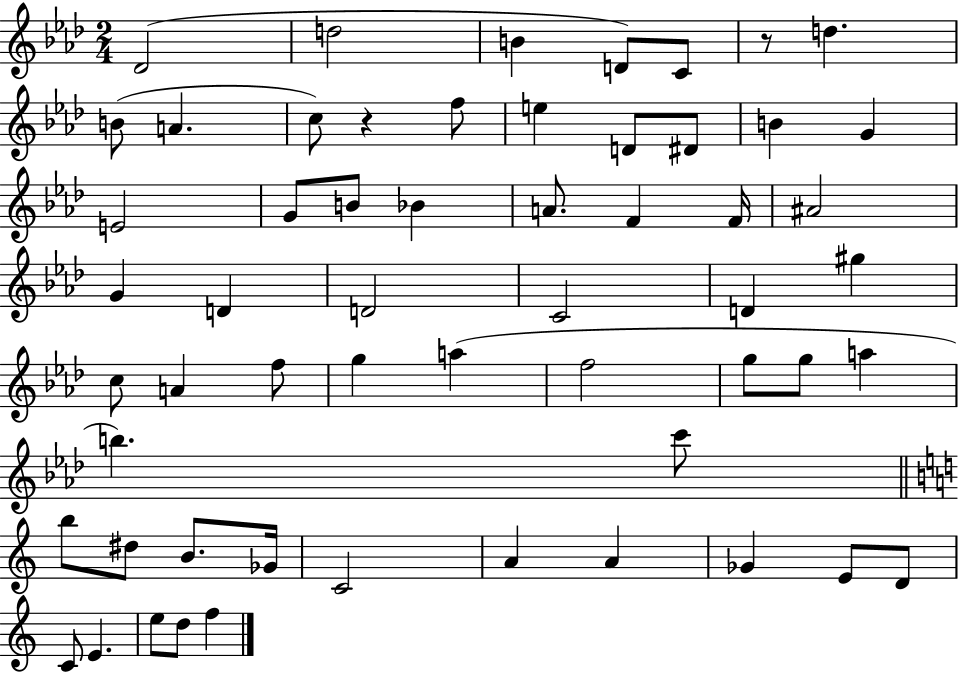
{
  \clef treble
  \numericTimeSignature
  \time 2/4
  \key aes \major
  des'2( | d''2 | b'4 d'8) c'8 | r8 d''4. | \break b'8( a'4. | c''8) r4 f''8 | e''4 d'8 dis'8 | b'4 g'4 | \break e'2 | g'8 b'8 bes'4 | a'8. f'4 f'16 | ais'2 | \break g'4 d'4 | d'2 | c'2 | d'4 gis''4 | \break c''8 a'4 f''8 | g''4 a''4( | f''2 | g''8 g''8 a''4 | \break b''4.) c'''8 | \bar "||" \break \key c \major b''8 dis''8 b'8. ges'16 | c'2 | a'4 a'4 | ges'4 e'8 d'8 | \break c'8 e'4. | e''8 d''8 f''4 | \bar "|."
}